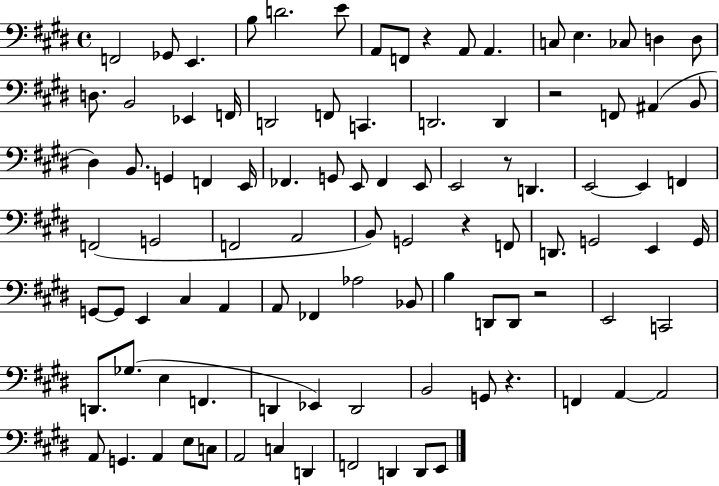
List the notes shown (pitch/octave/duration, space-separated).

F2/h Gb2/e E2/q. B3/e D4/h. E4/e A2/e F2/e R/q A2/e A2/q. C3/e E3/q. Cb3/e D3/q D3/e D3/e. B2/h Eb2/q F2/s D2/h F2/e C2/q. D2/h. D2/q R/h F2/e A#2/q B2/e D#3/q B2/e. G2/q F2/q E2/s Fb2/q. G2/e E2/e Fb2/q E2/e E2/h R/e D2/q. E2/h E2/q F2/q F2/h G2/h F2/h A2/h B2/e G2/h R/q F2/e D2/e. G2/h E2/q G2/s G2/e G2/e E2/q C#3/q A2/q A2/e Fb2/q Ab3/h Bb2/e B3/q D2/e D2/e R/h E2/h C2/h D2/e. Gb3/e. E3/q F2/q. D2/q Eb2/q D2/h B2/h G2/e R/q. F2/q A2/q A2/h A2/e G2/q. A2/q E3/e C3/e A2/h C3/q D2/q F2/h D2/q D2/e E2/e